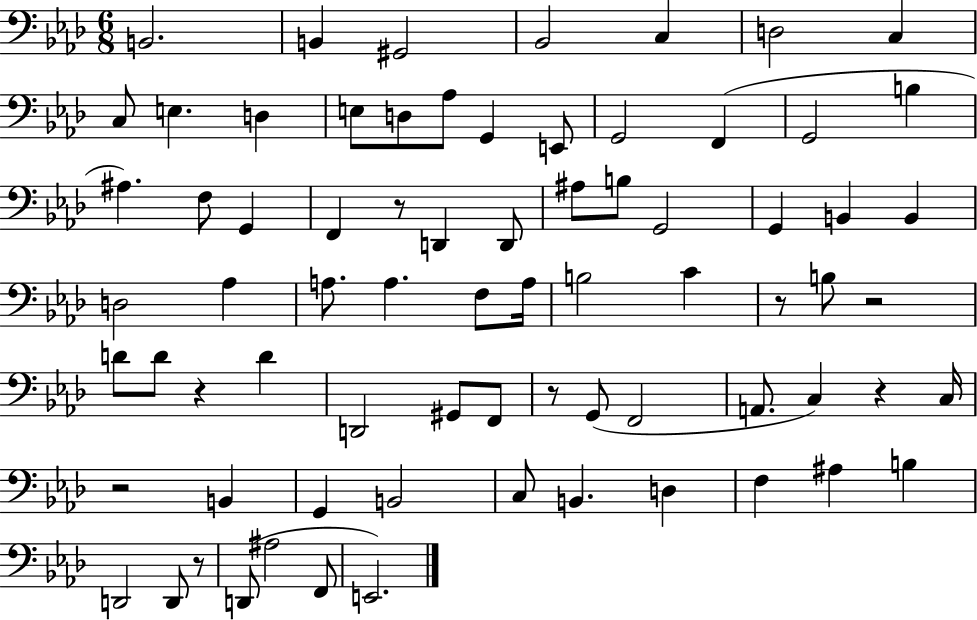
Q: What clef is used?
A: bass